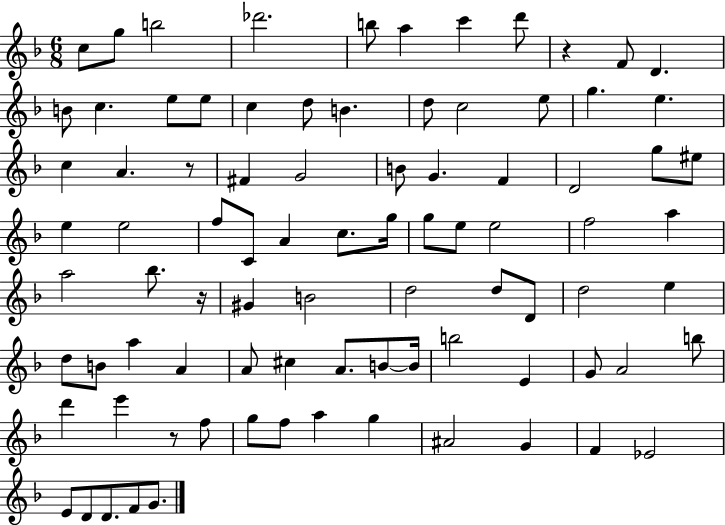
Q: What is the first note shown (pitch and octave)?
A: C5